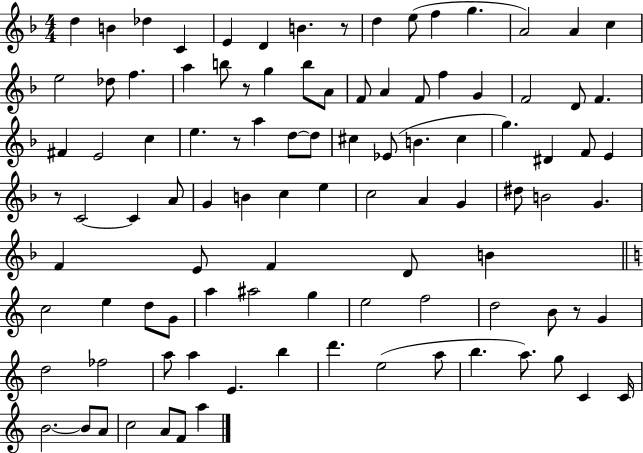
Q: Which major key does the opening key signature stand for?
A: F major